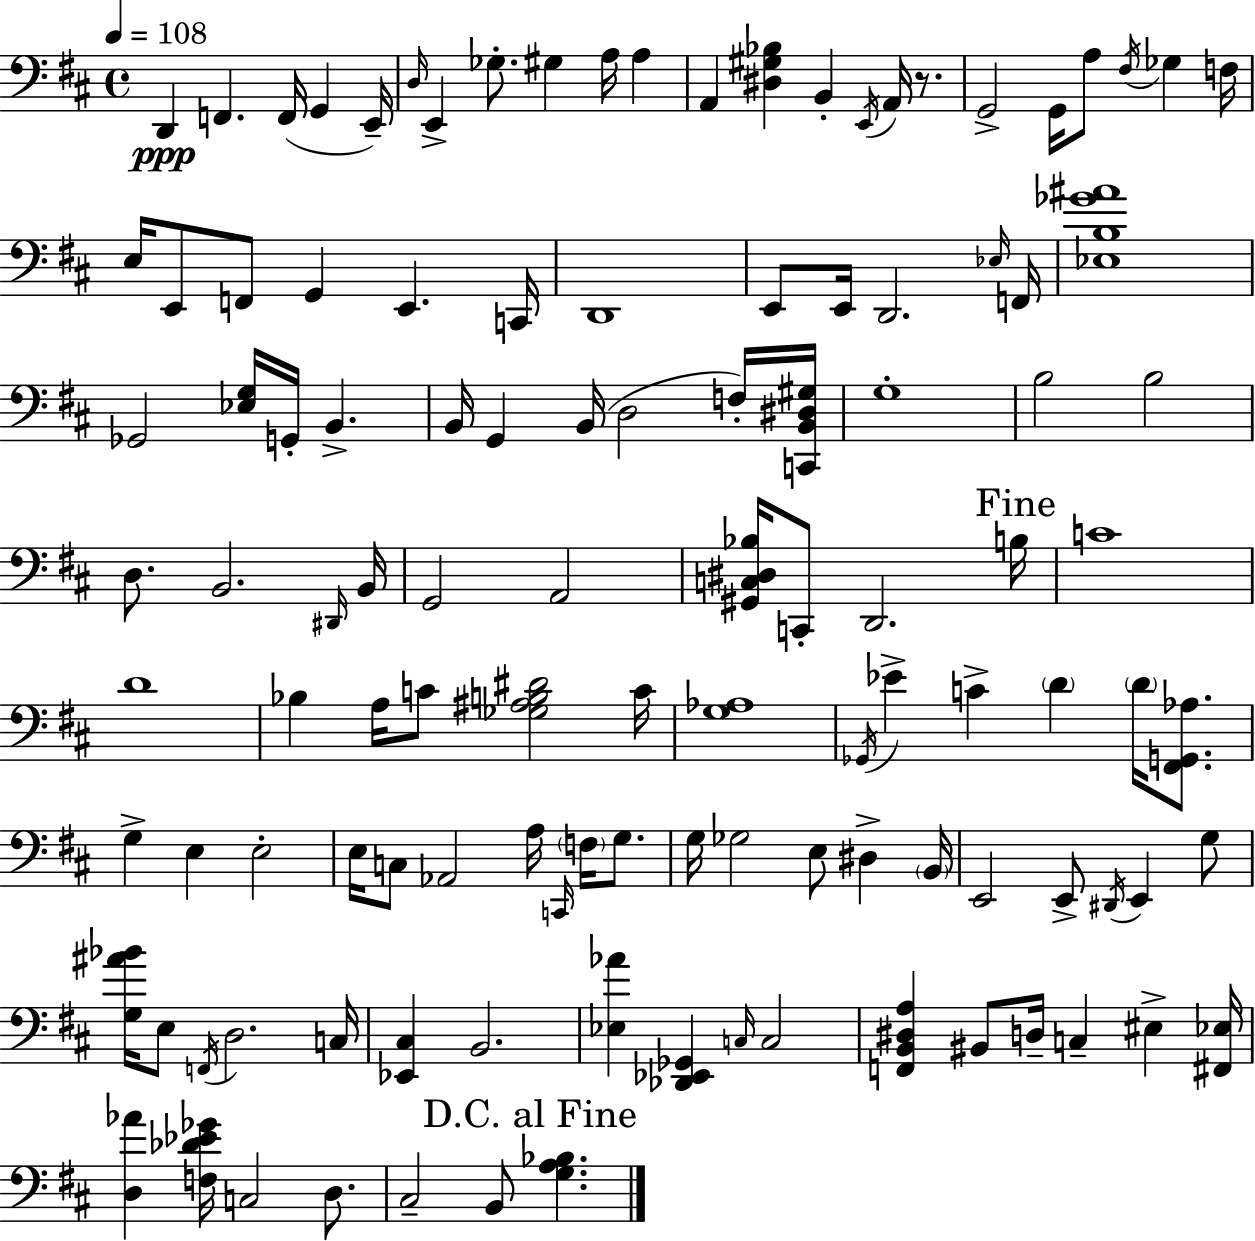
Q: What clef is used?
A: bass